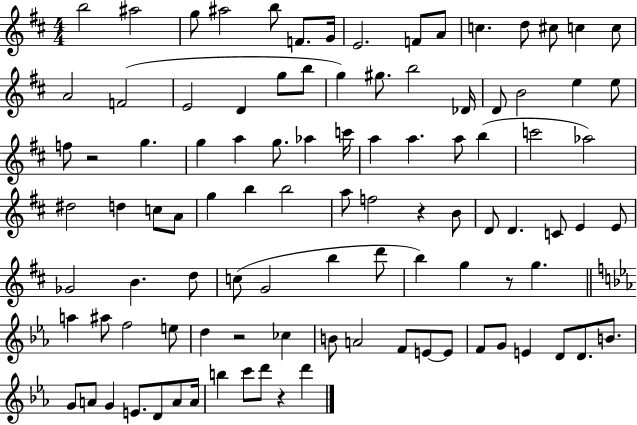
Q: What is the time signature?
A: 4/4